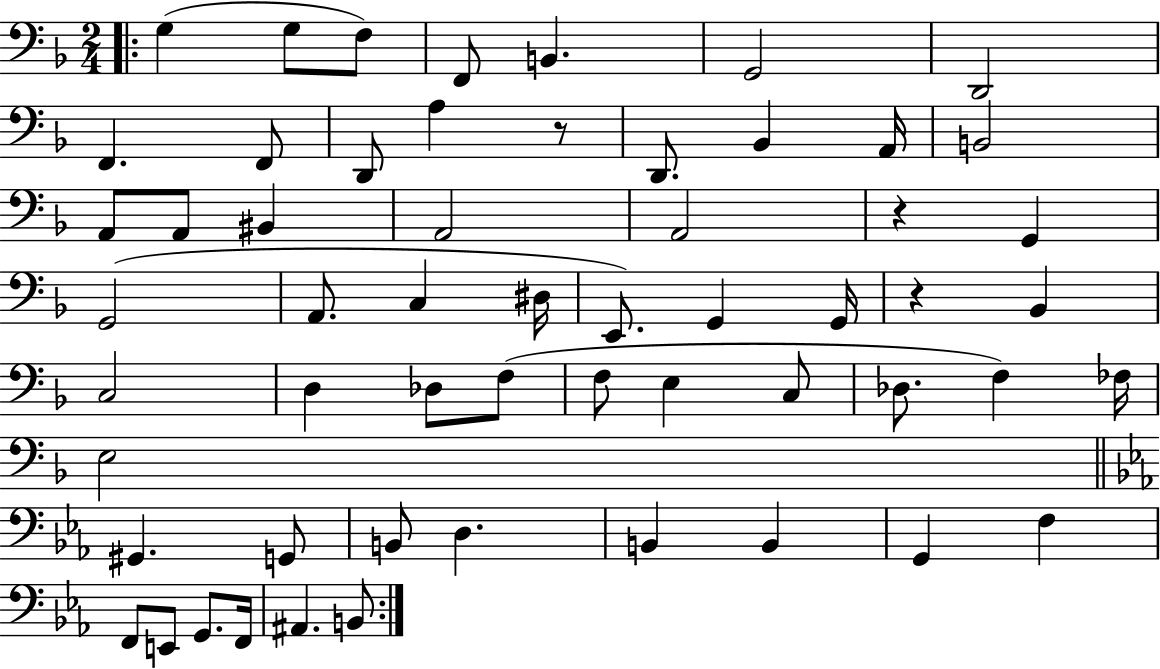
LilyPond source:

{
  \clef bass
  \numericTimeSignature
  \time 2/4
  \key f \major
  \repeat volta 2 { \bar ".|:" g4( g8 f8) | f,8 b,4. | g,2 | d,2 | \break f,4. f,8 | d,8 a4 r8 | d,8. bes,4 a,16 | b,2 | \break a,8 a,8 bis,4 | a,2 | a,2 | r4 g,4 | \break g,2( | a,8. c4 dis16 | e,8.) g,4 g,16 | r4 bes,4 | \break c2 | d4 des8 f8( | f8 e4 c8 | des8. f4) fes16 | \break e2 | \bar "||" \break \key ees \major gis,4. g,8 | b,8 d4. | b,4 b,4 | g,4 f4 | \break f,8 e,8 g,8. f,16 | ais,4. b,8 | }
}